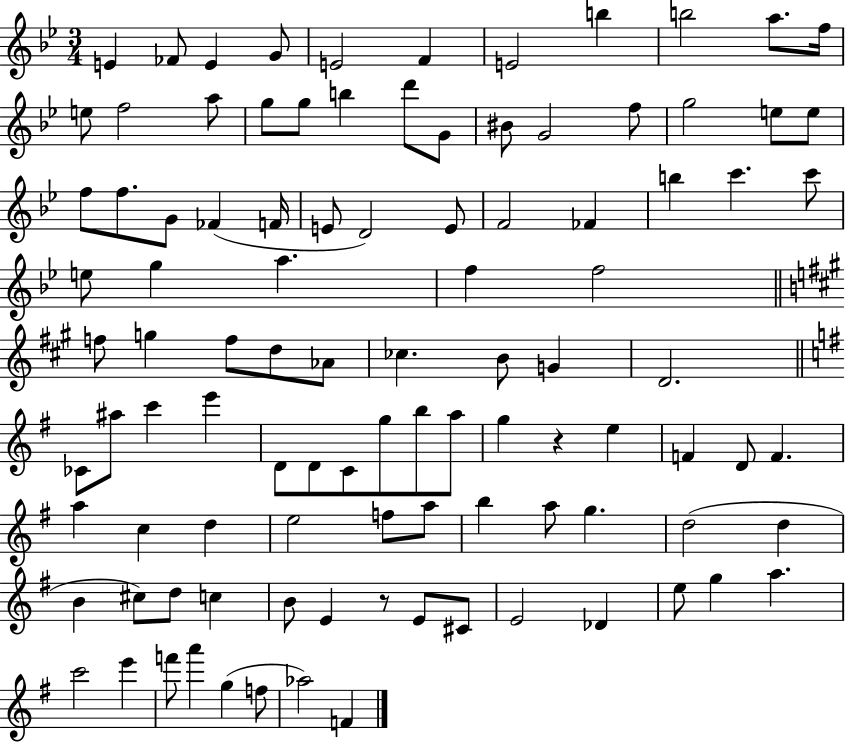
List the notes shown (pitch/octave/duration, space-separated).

E4/q Fb4/e E4/q G4/e E4/h F4/q E4/h B5/q B5/h A5/e. F5/s E5/e F5/h A5/e G5/e G5/e B5/q D6/e G4/e B#4/e G4/h F5/e G5/h E5/e E5/e F5/e F5/e. G4/e Fb4/q F4/s E4/e D4/h E4/e F4/h Fb4/q B5/q C6/q. C6/e E5/e G5/q A5/q. F5/q F5/h F5/e G5/q F5/e D5/e Ab4/e Cb5/q. B4/e G4/q D4/h. Cb4/e A#5/e C6/q E6/q D4/e D4/e C4/e G5/e B5/e A5/e G5/q R/q E5/q F4/q D4/e F4/q. A5/q C5/q D5/q E5/h F5/e A5/e B5/q A5/e G5/q. D5/h D5/q B4/q C#5/e D5/e C5/q B4/e E4/q R/e E4/e C#4/e E4/h Db4/q E5/e G5/q A5/q. C6/h E6/q F6/e A6/q G5/q F5/e Ab5/h F4/q